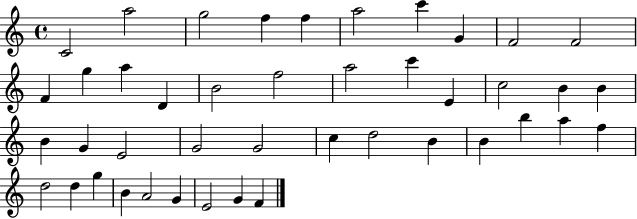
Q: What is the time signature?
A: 4/4